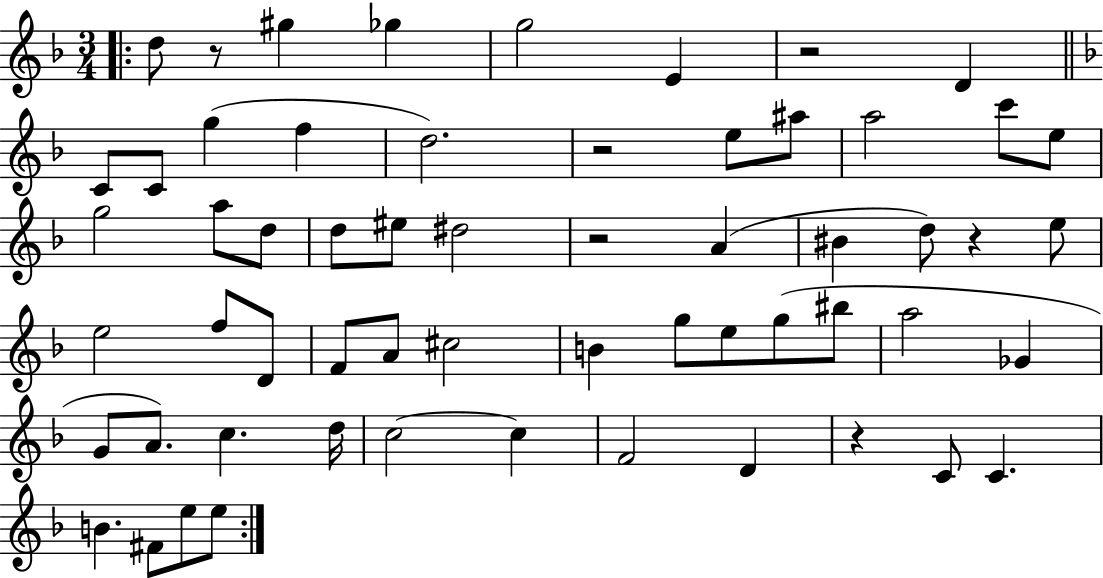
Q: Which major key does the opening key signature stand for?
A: F major